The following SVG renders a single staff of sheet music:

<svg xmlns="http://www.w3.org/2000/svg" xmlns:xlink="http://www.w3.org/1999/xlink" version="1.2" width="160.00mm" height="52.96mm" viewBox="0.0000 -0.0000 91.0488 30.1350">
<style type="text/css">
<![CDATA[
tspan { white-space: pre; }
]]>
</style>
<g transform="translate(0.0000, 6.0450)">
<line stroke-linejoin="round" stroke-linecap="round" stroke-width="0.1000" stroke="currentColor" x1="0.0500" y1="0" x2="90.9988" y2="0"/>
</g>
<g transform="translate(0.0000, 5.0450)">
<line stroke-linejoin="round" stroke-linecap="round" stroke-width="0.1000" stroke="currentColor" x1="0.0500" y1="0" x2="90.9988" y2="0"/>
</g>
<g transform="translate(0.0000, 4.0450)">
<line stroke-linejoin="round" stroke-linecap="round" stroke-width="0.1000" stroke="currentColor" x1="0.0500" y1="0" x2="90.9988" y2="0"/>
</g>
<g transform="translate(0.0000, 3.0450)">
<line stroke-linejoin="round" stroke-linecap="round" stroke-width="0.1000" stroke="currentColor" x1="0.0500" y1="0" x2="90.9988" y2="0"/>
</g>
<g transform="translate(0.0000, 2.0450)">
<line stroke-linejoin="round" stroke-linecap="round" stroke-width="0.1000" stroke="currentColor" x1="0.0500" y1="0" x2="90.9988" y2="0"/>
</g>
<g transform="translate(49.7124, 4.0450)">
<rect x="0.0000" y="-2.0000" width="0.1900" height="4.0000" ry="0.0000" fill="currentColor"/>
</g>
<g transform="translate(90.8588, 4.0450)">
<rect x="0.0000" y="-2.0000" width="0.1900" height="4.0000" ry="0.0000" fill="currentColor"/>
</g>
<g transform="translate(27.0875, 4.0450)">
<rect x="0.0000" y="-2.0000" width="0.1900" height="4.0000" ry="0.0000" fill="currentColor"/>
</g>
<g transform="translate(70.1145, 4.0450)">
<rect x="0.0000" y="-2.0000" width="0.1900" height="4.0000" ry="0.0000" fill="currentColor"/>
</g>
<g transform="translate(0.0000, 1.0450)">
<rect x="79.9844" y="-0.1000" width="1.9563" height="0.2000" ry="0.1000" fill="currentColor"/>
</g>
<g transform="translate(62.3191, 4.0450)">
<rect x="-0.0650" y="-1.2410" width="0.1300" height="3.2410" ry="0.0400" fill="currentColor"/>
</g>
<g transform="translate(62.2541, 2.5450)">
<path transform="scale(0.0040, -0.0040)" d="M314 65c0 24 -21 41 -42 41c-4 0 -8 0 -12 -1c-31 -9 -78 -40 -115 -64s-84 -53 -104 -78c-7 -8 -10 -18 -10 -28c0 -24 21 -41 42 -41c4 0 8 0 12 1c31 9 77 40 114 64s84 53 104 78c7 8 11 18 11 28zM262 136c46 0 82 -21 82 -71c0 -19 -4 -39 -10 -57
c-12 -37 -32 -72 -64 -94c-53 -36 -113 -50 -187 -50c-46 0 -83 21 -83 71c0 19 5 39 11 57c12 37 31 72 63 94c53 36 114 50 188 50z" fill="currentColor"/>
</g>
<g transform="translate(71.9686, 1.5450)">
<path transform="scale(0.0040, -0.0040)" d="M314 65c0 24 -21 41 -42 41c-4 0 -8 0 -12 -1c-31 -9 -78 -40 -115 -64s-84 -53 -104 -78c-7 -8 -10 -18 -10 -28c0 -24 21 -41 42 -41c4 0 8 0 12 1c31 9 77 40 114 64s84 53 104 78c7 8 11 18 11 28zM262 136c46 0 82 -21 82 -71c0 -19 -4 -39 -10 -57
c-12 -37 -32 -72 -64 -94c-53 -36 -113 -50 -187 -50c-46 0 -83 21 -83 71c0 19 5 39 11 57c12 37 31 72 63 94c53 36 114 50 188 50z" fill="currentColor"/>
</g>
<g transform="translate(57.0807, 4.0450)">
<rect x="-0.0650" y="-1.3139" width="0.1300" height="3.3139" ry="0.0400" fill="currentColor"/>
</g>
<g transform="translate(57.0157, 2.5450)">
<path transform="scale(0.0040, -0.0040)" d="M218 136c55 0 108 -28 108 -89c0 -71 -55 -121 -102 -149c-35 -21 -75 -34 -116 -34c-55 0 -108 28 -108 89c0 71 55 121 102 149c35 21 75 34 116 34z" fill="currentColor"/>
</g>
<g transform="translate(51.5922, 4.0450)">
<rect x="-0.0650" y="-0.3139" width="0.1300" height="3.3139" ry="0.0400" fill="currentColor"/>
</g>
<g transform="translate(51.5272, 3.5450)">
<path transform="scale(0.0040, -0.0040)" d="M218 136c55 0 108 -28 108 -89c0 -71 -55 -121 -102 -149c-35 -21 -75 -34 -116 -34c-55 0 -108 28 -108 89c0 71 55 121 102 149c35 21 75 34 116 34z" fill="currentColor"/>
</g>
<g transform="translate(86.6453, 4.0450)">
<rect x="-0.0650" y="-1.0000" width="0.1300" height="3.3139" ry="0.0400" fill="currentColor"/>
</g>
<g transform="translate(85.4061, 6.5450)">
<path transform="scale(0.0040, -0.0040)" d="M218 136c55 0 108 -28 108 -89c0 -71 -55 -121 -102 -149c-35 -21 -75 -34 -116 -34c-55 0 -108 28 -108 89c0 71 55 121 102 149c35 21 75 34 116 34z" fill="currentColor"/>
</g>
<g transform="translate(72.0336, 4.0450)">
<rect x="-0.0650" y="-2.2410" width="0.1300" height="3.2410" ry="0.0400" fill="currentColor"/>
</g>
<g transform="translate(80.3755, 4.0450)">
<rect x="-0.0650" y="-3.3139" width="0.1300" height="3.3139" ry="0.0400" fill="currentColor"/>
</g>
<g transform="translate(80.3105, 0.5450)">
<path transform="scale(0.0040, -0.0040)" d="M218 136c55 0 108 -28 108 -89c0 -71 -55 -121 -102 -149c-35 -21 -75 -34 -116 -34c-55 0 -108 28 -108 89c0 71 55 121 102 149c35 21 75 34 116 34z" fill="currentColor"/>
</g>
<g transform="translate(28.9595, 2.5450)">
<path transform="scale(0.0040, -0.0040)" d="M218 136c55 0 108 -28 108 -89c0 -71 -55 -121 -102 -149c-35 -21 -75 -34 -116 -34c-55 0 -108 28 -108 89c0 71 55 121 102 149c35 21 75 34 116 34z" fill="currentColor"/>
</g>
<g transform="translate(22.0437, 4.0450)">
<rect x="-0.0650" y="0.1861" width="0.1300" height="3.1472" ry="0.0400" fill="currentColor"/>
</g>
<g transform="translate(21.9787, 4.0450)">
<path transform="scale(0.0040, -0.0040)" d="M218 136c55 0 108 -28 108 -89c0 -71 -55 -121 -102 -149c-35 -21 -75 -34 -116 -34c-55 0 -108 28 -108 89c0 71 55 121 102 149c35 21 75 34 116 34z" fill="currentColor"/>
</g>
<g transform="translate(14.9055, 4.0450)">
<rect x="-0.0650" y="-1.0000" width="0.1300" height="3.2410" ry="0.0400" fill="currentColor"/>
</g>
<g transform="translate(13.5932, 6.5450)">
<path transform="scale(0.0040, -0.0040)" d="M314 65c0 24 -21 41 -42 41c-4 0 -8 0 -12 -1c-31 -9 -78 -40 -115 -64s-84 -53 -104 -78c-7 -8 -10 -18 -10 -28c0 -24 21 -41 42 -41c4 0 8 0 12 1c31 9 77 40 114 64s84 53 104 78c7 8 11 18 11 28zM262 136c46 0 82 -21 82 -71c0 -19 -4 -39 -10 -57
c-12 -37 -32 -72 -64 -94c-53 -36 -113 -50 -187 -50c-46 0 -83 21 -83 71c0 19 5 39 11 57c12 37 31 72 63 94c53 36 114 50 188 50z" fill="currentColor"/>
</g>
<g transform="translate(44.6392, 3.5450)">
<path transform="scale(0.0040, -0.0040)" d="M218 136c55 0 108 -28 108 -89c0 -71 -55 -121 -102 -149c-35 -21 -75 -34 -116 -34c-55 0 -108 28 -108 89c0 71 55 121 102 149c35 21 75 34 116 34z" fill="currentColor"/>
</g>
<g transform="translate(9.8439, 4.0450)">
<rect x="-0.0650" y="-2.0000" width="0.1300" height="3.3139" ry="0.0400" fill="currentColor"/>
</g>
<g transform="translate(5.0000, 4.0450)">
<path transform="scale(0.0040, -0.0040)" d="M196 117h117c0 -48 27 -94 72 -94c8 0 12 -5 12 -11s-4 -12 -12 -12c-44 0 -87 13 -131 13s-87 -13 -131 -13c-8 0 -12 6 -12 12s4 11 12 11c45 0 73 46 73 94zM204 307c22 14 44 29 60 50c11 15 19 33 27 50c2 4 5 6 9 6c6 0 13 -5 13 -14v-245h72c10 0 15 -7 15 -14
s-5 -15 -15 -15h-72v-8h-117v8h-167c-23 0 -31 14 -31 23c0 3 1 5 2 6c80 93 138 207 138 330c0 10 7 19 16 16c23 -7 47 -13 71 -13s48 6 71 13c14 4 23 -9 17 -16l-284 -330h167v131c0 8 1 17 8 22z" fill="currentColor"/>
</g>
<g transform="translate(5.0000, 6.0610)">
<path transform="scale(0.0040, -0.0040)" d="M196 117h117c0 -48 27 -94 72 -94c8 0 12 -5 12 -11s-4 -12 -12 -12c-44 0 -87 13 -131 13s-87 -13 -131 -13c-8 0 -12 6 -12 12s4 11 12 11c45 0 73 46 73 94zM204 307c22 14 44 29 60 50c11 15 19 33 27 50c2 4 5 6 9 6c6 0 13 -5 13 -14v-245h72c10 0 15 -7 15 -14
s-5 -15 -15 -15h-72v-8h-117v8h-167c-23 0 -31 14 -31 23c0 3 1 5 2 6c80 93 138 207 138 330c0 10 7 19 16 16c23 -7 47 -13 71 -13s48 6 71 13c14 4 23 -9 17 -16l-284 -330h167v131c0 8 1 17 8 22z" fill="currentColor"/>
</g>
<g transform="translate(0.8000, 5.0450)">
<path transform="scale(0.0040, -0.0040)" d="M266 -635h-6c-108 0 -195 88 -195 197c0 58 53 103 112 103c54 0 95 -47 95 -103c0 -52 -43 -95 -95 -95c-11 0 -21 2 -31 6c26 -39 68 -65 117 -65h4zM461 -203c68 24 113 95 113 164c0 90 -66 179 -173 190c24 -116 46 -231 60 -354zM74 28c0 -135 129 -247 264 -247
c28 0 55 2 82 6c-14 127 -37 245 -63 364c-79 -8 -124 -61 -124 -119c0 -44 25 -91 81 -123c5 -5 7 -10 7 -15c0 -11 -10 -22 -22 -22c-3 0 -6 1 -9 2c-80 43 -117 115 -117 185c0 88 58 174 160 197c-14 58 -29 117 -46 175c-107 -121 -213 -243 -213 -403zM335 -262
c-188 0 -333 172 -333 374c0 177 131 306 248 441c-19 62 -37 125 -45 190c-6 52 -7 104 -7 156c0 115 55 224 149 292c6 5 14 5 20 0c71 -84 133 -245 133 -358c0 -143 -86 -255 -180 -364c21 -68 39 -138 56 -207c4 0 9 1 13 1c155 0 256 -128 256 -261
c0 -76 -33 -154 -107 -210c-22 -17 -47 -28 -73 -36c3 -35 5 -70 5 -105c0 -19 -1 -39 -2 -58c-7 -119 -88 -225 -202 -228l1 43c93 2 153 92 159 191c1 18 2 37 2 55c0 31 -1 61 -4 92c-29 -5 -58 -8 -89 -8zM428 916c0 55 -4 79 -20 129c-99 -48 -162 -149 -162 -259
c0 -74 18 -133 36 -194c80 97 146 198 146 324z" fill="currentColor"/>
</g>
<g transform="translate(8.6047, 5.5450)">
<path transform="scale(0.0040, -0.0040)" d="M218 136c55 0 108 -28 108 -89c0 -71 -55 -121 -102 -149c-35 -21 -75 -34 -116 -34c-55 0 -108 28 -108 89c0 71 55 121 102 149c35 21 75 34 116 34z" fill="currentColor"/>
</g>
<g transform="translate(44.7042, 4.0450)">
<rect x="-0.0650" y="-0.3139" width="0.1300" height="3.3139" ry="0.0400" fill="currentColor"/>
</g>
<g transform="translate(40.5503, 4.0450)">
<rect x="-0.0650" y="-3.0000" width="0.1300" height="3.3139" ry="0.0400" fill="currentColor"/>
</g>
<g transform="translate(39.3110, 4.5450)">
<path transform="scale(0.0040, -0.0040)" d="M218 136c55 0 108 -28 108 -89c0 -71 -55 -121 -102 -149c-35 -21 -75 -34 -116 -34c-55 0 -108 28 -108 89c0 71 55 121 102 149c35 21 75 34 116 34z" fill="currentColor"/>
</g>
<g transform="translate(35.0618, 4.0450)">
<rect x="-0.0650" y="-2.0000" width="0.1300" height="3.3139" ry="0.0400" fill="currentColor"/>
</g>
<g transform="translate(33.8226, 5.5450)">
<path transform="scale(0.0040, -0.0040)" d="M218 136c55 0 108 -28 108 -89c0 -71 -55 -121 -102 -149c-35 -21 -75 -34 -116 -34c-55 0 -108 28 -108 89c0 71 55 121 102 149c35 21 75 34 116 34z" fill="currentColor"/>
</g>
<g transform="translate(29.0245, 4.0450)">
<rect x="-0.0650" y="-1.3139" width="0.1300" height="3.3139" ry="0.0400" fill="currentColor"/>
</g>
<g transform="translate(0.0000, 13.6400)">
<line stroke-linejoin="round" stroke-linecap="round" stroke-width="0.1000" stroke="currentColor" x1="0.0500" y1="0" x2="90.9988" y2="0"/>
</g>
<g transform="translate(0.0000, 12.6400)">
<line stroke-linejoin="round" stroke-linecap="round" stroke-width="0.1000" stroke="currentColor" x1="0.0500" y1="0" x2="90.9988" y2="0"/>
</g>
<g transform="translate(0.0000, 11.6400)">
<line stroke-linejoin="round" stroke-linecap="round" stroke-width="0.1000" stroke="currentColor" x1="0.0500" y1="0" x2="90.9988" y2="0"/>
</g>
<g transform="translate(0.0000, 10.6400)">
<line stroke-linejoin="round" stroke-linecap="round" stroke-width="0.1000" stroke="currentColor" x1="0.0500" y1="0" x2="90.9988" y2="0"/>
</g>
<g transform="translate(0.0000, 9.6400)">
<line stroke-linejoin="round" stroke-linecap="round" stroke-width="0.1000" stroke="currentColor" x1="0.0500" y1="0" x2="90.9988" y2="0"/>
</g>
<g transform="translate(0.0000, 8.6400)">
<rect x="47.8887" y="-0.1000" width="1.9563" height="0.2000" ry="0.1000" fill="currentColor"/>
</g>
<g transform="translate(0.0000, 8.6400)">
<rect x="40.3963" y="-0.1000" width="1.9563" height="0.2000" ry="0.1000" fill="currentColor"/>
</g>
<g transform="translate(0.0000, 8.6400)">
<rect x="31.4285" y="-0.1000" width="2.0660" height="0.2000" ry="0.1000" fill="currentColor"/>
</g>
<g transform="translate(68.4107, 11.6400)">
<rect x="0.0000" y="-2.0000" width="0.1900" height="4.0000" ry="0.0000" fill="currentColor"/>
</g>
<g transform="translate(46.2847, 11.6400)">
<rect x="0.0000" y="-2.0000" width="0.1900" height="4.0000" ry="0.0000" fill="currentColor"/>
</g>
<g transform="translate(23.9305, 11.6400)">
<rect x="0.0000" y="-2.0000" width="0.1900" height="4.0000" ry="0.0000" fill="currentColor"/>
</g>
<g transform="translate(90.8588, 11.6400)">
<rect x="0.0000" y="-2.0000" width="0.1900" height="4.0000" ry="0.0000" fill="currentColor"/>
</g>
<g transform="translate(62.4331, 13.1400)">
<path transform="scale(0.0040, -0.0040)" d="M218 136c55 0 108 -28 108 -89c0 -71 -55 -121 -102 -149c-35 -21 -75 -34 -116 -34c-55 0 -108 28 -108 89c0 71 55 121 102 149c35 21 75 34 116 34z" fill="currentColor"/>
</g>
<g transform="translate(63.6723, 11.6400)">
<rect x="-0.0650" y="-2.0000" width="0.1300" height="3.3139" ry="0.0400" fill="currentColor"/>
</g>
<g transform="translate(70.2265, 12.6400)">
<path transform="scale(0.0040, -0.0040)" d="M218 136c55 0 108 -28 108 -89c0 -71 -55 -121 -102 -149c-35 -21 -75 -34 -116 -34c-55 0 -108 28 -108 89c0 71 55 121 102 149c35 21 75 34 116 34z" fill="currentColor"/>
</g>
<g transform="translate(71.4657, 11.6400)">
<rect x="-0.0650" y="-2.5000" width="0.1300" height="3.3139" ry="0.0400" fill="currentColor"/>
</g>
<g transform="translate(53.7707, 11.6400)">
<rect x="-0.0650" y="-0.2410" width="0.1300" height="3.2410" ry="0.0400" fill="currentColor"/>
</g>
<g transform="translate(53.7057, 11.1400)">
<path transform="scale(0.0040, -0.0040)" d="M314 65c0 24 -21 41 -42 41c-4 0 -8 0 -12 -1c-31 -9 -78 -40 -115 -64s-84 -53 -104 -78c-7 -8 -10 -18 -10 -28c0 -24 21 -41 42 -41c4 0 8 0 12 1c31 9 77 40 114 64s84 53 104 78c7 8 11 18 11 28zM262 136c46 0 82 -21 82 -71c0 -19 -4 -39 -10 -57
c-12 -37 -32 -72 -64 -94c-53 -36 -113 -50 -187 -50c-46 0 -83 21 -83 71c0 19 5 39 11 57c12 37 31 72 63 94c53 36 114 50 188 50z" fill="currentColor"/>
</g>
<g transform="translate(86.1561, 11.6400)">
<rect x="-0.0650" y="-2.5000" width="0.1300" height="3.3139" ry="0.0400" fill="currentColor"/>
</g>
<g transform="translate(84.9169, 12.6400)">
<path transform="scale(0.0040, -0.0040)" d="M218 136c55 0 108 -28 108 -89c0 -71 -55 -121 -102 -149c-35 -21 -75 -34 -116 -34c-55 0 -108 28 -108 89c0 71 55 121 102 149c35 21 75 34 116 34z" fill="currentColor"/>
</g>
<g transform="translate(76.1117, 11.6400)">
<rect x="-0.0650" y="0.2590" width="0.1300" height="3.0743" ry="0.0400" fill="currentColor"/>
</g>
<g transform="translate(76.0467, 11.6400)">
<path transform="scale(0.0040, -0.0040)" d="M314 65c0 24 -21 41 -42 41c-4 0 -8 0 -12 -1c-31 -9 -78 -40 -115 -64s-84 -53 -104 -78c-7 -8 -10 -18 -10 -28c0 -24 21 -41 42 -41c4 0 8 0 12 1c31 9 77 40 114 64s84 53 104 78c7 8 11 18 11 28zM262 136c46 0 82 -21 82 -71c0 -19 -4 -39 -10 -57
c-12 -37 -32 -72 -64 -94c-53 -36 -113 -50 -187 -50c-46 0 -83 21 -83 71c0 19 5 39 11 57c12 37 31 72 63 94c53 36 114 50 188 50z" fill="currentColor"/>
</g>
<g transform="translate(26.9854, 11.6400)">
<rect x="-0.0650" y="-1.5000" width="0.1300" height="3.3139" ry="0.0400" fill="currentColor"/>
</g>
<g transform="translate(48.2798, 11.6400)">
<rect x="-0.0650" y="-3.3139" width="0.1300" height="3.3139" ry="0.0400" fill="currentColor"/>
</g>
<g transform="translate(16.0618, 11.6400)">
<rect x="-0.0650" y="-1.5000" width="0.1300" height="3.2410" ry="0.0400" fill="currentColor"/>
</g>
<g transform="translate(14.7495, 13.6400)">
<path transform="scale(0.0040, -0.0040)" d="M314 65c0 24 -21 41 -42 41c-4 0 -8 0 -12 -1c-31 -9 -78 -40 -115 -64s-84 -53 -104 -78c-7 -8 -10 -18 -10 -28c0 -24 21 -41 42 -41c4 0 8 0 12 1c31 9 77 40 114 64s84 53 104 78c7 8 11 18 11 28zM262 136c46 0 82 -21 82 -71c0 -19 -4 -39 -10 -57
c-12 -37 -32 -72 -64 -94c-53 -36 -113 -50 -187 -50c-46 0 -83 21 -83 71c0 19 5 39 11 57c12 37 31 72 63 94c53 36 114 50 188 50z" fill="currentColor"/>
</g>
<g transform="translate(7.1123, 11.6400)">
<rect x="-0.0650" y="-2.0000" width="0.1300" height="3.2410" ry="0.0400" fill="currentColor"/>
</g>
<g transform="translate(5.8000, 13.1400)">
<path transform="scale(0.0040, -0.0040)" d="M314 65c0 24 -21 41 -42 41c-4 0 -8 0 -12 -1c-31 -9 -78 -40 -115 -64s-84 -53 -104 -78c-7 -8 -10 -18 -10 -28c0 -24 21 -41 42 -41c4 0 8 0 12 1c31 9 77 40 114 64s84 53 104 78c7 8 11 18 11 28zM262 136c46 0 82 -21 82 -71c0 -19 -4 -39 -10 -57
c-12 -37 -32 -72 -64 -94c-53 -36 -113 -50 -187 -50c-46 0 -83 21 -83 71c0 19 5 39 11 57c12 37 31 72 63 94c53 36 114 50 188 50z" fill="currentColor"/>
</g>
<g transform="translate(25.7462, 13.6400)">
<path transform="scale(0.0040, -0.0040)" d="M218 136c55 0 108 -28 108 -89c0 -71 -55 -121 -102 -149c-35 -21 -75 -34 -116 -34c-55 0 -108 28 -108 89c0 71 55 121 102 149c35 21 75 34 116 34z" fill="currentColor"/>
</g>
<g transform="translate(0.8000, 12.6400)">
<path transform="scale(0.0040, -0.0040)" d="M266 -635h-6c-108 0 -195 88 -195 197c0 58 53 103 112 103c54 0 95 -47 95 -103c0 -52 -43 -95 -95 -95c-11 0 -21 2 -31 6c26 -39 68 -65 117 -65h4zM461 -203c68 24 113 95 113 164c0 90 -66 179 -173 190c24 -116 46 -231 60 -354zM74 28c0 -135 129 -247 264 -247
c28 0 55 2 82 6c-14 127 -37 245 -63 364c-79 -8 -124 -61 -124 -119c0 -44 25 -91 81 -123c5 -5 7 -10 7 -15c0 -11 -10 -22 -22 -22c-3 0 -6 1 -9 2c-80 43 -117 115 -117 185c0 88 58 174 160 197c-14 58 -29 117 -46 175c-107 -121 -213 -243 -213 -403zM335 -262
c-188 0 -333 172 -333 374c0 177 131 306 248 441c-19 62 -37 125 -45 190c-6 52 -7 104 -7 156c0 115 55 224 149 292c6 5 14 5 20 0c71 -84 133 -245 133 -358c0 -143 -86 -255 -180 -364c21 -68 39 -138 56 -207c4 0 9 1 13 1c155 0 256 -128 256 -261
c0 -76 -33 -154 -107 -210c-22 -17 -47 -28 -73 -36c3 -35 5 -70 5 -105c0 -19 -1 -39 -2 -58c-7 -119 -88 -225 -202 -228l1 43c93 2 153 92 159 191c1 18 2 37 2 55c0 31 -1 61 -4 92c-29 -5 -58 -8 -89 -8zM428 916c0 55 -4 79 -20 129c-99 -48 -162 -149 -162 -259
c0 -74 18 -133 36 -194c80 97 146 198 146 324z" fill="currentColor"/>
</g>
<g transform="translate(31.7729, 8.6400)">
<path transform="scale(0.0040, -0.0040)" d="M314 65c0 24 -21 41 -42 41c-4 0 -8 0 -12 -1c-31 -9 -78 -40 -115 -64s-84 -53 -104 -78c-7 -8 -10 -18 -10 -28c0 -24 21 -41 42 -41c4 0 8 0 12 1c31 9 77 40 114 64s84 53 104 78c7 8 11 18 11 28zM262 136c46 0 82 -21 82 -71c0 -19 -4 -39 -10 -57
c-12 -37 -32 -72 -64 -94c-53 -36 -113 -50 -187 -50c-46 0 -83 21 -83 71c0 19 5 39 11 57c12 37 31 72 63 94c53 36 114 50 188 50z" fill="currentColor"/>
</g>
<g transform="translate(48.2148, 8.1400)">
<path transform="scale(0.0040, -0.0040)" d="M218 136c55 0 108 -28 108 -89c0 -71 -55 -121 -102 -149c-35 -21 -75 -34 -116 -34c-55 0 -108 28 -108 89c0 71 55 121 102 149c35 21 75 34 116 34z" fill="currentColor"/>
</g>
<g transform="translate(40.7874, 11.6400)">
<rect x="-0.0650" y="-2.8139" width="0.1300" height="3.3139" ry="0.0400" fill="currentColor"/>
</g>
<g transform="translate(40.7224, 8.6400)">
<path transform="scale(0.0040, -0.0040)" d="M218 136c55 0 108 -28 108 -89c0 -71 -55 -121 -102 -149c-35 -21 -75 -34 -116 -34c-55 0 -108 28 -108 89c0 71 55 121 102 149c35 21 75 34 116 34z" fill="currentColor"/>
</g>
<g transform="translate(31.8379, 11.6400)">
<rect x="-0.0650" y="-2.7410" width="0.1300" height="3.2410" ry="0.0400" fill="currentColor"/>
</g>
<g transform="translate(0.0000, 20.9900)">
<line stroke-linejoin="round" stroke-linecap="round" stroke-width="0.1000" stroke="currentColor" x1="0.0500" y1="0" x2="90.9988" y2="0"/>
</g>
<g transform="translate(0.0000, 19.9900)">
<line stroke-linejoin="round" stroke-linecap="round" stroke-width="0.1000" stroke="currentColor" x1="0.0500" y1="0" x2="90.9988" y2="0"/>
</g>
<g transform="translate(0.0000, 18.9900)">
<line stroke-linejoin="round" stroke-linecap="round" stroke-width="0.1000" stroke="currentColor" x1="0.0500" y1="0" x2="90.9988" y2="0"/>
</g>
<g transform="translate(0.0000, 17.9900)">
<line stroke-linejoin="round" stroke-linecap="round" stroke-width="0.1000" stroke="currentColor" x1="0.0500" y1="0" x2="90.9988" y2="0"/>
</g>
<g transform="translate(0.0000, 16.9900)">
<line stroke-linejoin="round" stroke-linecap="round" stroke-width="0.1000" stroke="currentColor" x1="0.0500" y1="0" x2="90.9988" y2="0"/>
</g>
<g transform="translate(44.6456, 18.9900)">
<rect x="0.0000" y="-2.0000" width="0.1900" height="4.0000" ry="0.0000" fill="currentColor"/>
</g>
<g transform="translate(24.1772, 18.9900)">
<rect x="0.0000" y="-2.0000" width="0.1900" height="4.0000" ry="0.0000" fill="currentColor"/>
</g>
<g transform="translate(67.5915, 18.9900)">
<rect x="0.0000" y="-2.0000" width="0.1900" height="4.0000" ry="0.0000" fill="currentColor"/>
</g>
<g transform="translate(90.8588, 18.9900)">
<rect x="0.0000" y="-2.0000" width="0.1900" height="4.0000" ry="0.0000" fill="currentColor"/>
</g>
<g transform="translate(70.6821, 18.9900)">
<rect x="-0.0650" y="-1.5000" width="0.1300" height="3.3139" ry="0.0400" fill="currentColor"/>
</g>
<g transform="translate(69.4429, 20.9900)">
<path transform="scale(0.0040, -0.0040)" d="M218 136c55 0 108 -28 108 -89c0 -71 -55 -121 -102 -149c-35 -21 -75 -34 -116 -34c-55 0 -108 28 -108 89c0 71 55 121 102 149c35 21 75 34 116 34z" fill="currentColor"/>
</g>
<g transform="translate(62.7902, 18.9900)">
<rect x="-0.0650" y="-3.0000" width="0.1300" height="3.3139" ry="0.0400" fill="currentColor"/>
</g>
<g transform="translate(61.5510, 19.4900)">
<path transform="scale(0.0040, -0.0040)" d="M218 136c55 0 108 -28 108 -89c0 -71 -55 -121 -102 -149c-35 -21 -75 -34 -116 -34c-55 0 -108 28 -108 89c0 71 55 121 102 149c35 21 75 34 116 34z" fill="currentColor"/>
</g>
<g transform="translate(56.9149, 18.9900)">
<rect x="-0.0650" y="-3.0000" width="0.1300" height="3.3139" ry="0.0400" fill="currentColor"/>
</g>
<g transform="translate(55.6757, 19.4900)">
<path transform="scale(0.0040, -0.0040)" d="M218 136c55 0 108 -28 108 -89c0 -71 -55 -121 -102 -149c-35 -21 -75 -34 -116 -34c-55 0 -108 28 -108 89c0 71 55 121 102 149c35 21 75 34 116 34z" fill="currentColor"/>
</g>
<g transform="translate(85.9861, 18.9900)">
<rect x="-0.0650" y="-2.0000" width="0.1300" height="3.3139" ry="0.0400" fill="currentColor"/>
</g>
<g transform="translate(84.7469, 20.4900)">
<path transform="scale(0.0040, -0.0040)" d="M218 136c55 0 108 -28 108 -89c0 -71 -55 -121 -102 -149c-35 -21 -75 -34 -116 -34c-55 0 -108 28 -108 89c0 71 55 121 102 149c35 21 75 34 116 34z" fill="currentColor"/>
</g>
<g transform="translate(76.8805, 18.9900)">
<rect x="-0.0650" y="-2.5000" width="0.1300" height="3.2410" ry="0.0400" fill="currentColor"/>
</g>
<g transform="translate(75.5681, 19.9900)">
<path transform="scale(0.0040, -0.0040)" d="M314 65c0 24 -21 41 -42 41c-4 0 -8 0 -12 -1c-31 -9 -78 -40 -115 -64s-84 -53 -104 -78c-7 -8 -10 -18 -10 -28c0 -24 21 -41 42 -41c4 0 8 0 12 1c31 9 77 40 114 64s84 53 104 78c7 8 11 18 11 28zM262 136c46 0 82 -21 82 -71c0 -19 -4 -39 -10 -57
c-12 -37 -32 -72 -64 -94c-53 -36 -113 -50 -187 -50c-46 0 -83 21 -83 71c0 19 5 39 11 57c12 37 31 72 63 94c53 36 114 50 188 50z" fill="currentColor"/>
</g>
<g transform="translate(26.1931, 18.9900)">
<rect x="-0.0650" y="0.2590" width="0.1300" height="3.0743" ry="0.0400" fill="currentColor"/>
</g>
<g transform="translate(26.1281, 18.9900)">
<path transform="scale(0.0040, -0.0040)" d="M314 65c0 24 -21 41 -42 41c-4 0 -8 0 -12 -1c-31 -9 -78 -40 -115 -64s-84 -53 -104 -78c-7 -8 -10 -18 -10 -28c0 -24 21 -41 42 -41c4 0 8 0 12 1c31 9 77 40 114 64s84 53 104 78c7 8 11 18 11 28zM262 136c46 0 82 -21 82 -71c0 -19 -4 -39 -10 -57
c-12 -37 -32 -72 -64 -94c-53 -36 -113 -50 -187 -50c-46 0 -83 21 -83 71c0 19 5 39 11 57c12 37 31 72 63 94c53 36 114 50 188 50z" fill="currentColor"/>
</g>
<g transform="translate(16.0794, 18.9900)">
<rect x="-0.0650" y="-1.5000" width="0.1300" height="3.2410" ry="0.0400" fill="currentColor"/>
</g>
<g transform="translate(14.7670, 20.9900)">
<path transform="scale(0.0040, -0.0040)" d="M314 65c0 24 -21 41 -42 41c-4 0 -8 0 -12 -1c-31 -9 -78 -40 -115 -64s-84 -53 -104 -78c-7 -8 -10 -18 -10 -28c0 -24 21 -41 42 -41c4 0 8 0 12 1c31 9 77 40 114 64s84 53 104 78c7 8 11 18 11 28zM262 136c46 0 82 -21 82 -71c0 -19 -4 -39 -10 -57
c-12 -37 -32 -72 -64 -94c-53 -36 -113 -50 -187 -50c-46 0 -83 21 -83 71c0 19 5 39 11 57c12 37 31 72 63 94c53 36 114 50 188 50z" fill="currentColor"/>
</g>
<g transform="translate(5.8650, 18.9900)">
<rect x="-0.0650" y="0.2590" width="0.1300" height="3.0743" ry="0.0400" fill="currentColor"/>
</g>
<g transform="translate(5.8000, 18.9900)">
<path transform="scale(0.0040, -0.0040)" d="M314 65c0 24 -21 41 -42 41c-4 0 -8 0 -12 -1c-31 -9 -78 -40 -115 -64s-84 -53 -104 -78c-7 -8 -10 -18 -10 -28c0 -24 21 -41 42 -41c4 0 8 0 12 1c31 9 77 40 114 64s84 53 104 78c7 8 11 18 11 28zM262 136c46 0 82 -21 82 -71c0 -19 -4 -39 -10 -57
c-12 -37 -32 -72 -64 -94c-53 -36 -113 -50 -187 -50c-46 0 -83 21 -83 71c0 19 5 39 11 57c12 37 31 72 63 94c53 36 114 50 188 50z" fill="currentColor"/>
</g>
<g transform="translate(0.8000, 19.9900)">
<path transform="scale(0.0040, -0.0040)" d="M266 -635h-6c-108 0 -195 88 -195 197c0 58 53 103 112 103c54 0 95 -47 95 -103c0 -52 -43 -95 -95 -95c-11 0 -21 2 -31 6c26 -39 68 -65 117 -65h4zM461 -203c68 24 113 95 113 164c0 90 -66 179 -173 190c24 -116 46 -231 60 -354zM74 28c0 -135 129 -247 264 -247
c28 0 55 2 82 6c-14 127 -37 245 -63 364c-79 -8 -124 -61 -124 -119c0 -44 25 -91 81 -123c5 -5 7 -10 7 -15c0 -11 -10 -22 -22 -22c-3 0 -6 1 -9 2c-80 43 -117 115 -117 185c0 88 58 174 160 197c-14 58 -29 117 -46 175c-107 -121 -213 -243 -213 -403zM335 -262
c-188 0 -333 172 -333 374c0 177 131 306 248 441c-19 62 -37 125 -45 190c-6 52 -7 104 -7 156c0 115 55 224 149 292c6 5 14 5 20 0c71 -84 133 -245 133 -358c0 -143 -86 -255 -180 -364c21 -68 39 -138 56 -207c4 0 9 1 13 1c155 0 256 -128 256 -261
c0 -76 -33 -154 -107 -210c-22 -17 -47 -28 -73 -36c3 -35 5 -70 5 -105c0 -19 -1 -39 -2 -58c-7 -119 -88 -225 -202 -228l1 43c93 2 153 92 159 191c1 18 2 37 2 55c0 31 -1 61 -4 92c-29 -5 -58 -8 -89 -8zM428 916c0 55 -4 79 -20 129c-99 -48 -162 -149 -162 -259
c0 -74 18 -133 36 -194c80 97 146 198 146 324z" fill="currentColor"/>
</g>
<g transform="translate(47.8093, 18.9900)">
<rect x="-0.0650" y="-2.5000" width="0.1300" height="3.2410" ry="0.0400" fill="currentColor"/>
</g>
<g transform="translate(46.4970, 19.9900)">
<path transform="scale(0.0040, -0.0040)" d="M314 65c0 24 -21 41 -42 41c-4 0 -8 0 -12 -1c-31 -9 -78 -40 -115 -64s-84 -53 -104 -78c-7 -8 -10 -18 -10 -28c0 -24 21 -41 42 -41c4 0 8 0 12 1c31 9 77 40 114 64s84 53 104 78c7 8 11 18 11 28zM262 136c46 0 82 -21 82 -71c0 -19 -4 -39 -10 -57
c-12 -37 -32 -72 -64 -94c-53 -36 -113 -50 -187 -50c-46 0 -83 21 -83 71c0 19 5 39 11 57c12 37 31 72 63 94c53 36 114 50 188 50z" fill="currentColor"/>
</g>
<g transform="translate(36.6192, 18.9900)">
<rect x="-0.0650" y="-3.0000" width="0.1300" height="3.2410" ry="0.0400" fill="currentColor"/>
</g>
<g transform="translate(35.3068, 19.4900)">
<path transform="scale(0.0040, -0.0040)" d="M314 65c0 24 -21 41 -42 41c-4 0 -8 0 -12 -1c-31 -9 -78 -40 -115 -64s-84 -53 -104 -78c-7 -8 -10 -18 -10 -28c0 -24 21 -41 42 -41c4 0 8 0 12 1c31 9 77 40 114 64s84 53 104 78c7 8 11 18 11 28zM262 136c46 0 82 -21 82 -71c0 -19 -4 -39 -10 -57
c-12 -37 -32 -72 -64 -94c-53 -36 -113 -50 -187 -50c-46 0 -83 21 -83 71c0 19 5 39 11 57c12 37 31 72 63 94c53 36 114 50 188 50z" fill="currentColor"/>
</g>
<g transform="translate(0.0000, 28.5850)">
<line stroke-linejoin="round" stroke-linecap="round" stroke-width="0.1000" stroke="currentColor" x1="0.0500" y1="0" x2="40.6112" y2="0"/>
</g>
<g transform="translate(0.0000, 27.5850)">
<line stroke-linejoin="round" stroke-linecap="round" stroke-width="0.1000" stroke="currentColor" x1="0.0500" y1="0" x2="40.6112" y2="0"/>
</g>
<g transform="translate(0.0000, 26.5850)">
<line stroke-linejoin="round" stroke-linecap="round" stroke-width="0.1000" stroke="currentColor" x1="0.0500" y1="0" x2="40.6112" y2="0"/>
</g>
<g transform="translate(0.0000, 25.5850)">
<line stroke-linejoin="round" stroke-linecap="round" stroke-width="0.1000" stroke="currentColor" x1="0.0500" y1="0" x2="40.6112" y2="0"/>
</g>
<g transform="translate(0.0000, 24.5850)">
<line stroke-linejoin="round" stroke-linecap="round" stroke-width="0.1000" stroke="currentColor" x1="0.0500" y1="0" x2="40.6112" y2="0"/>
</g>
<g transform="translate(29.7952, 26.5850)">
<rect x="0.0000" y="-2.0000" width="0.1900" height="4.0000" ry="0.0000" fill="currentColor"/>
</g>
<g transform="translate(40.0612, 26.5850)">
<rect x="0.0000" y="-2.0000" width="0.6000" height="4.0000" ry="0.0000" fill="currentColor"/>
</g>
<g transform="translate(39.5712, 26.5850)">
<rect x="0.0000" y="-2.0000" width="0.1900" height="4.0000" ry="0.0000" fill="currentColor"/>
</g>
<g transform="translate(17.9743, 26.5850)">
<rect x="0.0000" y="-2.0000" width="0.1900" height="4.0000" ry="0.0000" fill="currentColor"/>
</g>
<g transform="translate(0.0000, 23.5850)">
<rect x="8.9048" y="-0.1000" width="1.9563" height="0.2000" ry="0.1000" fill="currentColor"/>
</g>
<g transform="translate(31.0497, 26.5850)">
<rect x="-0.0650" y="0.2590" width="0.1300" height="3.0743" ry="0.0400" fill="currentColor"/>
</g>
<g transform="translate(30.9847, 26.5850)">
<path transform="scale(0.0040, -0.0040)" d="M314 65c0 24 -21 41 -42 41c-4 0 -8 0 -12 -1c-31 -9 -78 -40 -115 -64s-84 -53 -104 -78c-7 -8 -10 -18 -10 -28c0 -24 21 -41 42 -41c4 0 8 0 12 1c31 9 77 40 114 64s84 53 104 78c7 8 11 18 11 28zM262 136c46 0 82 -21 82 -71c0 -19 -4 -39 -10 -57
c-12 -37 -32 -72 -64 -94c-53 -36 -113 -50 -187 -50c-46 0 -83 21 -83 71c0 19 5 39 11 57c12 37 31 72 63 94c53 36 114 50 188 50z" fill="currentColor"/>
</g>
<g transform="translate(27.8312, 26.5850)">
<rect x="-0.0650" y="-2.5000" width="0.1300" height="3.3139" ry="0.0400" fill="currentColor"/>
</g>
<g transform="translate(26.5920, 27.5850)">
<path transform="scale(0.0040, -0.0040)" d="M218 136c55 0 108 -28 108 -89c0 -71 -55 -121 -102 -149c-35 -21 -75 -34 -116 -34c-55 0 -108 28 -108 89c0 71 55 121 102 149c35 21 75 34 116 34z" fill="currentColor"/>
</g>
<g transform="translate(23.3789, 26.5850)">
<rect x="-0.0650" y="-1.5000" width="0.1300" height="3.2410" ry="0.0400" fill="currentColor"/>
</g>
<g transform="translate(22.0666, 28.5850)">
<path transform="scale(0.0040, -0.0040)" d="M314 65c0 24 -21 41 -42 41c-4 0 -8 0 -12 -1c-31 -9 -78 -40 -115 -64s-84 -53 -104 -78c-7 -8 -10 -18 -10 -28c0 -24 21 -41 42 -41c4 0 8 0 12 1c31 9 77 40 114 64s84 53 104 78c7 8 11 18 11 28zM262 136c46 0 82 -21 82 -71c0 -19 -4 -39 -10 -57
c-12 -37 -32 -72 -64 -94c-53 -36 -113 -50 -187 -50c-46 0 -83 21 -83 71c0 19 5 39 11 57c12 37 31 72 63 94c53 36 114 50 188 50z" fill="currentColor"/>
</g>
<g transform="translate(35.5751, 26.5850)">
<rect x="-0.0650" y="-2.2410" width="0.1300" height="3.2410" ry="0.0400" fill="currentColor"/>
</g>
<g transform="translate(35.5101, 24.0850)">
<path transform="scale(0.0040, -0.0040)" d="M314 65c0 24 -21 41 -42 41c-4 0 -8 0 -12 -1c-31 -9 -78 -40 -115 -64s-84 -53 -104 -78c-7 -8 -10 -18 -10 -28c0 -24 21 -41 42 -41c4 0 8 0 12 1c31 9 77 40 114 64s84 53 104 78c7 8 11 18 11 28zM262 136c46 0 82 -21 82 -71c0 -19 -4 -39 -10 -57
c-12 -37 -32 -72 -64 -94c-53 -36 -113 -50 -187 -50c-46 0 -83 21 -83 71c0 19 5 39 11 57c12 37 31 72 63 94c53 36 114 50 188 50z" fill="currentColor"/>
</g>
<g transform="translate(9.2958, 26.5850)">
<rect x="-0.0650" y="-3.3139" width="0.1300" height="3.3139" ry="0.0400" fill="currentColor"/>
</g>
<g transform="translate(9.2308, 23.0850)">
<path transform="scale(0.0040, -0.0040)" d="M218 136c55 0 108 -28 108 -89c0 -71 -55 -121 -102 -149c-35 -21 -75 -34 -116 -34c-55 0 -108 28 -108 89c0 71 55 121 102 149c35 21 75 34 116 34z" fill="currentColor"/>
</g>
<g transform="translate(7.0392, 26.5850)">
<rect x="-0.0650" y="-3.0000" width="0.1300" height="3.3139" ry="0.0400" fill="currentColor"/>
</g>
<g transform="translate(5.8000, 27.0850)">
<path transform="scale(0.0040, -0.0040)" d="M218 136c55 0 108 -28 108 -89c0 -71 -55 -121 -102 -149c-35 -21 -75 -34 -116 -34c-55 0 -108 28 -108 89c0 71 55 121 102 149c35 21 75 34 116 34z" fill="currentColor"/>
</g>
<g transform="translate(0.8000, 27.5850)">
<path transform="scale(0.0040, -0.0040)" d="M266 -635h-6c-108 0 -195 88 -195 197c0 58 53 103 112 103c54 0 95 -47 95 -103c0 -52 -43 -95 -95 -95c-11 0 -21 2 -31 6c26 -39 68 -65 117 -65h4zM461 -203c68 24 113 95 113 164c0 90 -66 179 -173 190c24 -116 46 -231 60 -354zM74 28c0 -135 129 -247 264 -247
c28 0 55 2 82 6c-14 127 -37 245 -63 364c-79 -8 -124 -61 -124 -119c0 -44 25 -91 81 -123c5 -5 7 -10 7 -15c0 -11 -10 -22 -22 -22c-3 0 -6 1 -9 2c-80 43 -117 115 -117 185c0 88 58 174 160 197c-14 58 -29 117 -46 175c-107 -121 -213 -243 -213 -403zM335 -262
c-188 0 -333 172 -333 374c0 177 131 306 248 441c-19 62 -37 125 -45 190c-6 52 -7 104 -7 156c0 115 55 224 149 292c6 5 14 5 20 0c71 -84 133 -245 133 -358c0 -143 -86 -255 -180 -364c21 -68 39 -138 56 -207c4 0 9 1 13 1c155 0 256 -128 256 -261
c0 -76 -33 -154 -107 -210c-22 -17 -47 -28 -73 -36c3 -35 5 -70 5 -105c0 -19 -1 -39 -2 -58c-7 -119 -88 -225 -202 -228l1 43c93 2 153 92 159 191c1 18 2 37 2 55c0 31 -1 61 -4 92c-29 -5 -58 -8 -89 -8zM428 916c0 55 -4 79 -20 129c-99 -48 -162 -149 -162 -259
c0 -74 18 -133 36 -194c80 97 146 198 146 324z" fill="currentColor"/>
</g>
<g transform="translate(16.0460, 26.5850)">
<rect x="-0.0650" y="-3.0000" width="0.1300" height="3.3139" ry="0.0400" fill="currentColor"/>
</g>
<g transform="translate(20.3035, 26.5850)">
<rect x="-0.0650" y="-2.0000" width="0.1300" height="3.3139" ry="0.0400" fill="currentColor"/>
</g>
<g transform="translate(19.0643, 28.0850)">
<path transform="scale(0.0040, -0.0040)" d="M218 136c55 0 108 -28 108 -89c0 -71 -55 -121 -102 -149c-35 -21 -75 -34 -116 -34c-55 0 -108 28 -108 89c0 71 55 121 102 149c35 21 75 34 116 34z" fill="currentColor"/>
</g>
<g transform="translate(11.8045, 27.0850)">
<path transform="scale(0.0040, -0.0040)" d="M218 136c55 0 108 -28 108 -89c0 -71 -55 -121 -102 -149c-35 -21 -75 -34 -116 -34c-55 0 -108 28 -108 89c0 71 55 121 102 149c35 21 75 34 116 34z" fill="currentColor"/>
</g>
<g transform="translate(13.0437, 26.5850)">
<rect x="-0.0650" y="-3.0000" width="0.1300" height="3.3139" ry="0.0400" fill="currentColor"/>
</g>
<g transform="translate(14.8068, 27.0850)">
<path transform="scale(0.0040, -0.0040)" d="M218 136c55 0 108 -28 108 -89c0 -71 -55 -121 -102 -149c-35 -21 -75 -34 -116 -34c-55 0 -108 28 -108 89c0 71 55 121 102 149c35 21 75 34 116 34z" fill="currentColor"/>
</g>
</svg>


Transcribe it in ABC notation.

X:1
T:
M:4/4
L:1/8
K:C
F2 D4 B2 | e2 F2 A2 c2 | c2 e2 e4 | g4 b2 D2 |
F4 E4 | E2 a4 a2 | b2 c4 F2 | G2 B4 G2 |
B4 E4 | B4 A4 | G4 A2 A2 | E2 G4 F2 |
A2 b2 A2 A2 | F2 E4 G2 | B4 g4 |]